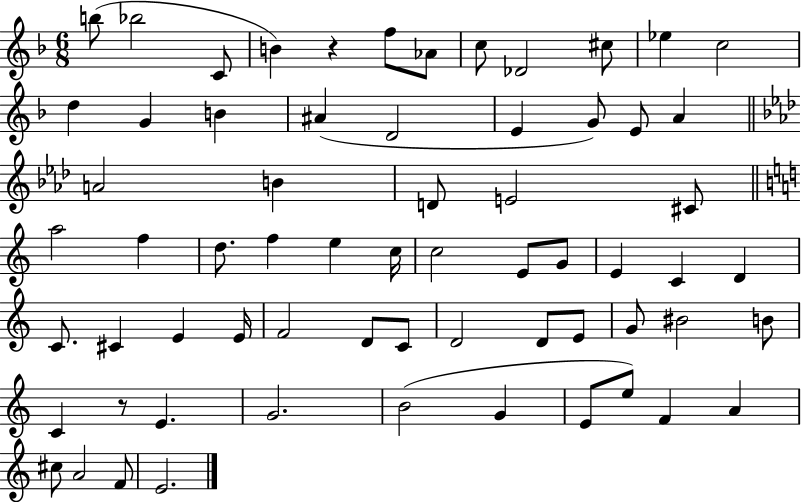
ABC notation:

X:1
T:
M:6/8
L:1/8
K:F
(=b _b4 C | =B2) z2 f _A | c _D4 ^c | _e2 c4 |
d2 G2 =B2 | (^A2 D4 | E2 G) E A2 ||
K:Ab
=A4 =B2 | =D =E4 ^C ||
K:Am
a4 f2 | d3/2 f2 e2 c/2 | c4 E G | E2 C2 D2 |
C3/2 ^C2 E2 E/2 | F4 D C | D4 D E | G ^B4 =B |
C2 z E3 | G6 | (B4 G2 | E e) F2 A2 |
^c A4 F | E6 |]